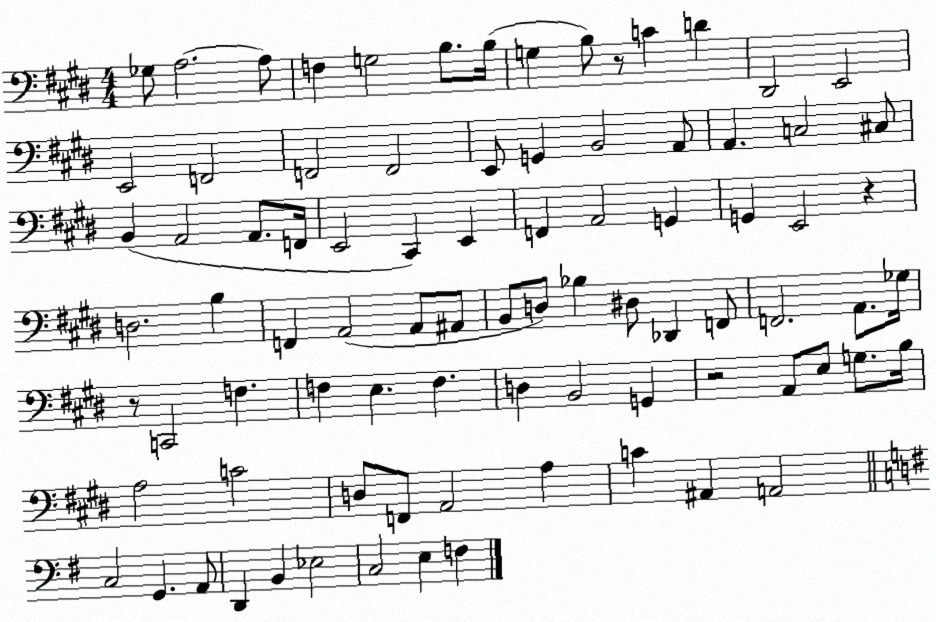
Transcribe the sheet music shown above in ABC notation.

X:1
T:
M:4/4
L:1/8
K:E clef=bass
_G, A,6- A, | =F,2 =G,4 B,3/2 (B,/2 | =G,2 B,) z =C2 =D2 | D,,4 E,,4 |
E,,4 =F,,4 | =F,,4 =F,,4 | E,, =G,,2 B,,4 A,, | A,,3 =C,4 ^C, |
(B,,2 A,,4 A,,3/2 =F,,/2 | E,,4 C,,2) E,,2 | =F,,2 A,,4 =G,,2 | =G,,2 E,,4 z2 |
=D,6 B,2 | =F,,2 (A,,4 A,, ^A,, | B,, =D,) _B,2 ^D, _D,,2 =F,, | =F,,6 A,,3/2 _G,/2 |
z =C,,4 =F,3 | =F,2 E,3 =F,3 | =D,2 B,,4 =G,,2 | z4 A,, E, =G,3/2 B,/2 |
A,4 =C4 | =D, =F,, A,,4 A,2 | =C2 ^A,,2 =A,,4 ||
K:Em clef=bass
C,4 G,,3 A,, | D,,2 B,,2 _E,4 | C,4 E,2 =F,2 |]